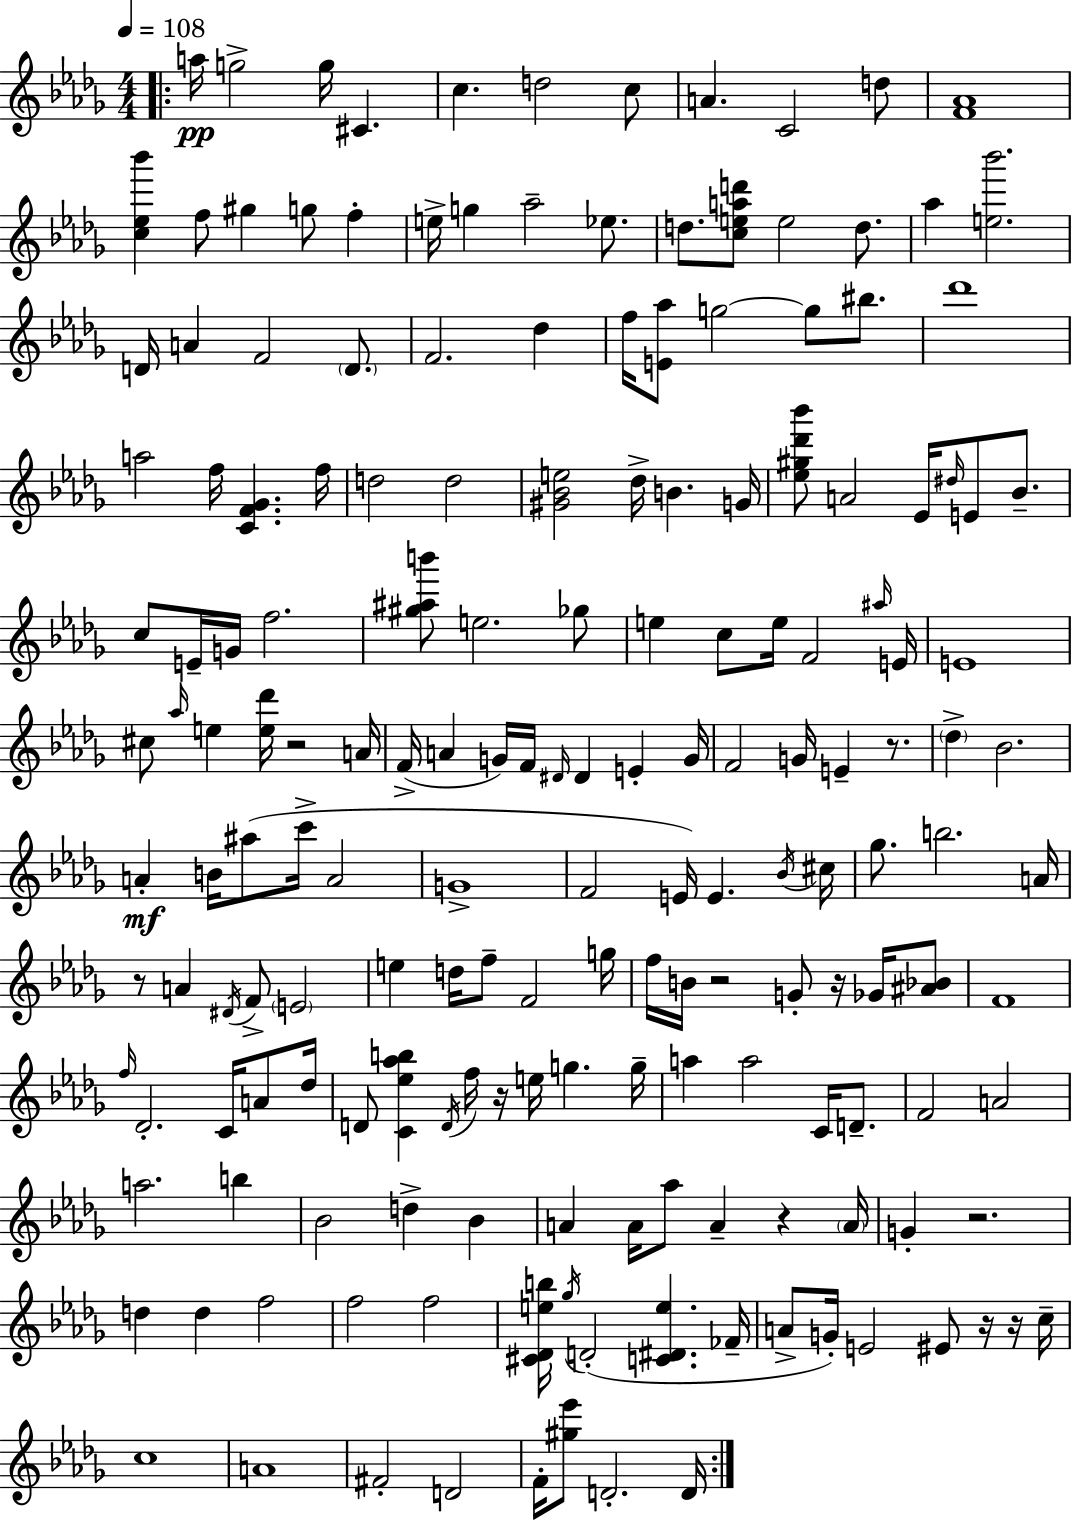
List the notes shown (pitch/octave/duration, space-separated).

A5/s G5/h G5/s C#4/q. C5/q. D5/h C5/e A4/q. C4/h D5/e [F4,Ab4]/w [C5,Eb5,Bb6]/q F5/e G#5/q G5/e F5/q E5/s G5/q Ab5/h Eb5/e. D5/e. [C5,E5,A5,D6]/e E5/h D5/e. Ab5/q [E5,Bb6]/h. D4/s A4/q F4/h D4/e. F4/h. Db5/q F5/s [E4,Ab5]/e G5/h G5/e B#5/e. Db6/w A5/h F5/s [C4,F4,Gb4]/q. F5/s D5/h D5/h [G#4,Bb4,E5]/h Db5/s B4/q. G4/s [Eb5,G#5,Db6,Bb6]/e A4/h Eb4/s {D#5/s} E4/e Bb4/e. C5/e E4/s G4/s F5/h. [G#5,A#5,B6]/e E5/h. Gb5/e E5/q C5/e E5/s F4/h {A#5/s} E4/s E4/w C#5/e {Ab5/s} E5/q [E5,Db6]/s R/h A4/s F4/s A4/q G4/s F4/s {D#4/s} D#4/q E4/q G4/s F4/h G4/s E4/q R/e. Db5/q Bb4/h. A4/q B4/s A#5/e C6/s A4/h G4/w F4/h E4/s E4/q. {Bb4/s} C#5/s Gb5/e. B5/h. A4/s R/e A4/q {D#4/s} F4/e E4/h E5/q D5/s F5/e F4/h G5/s F5/s B4/s R/h G4/e R/s Gb4/s [A#4,Bb4]/e F4/w {F5/s} Db4/h. C4/s A4/e Db5/s D4/e [C4,Eb5,Ab5,B5]/q {D4/s} F5/s R/s E5/s G5/q. G5/s A5/q A5/h C4/s D4/e. F4/h A4/h A5/h. B5/q Bb4/h D5/q Bb4/q A4/q A4/s Ab5/e A4/q R/q A4/s G4/q R/h. D5/q D5/q F5/h F5/h F5/h [C#4,Db4,E5,B5]/s {Gb5/s} D4/h [C4,D#4,E5]/q. Fb4/s A4/e G4/s E4/h E#4/e R/s R/s C5/s C5/w A4/w F#4/h D4/h F4/s [G#5,Eb6]/e D4/h. D4/s